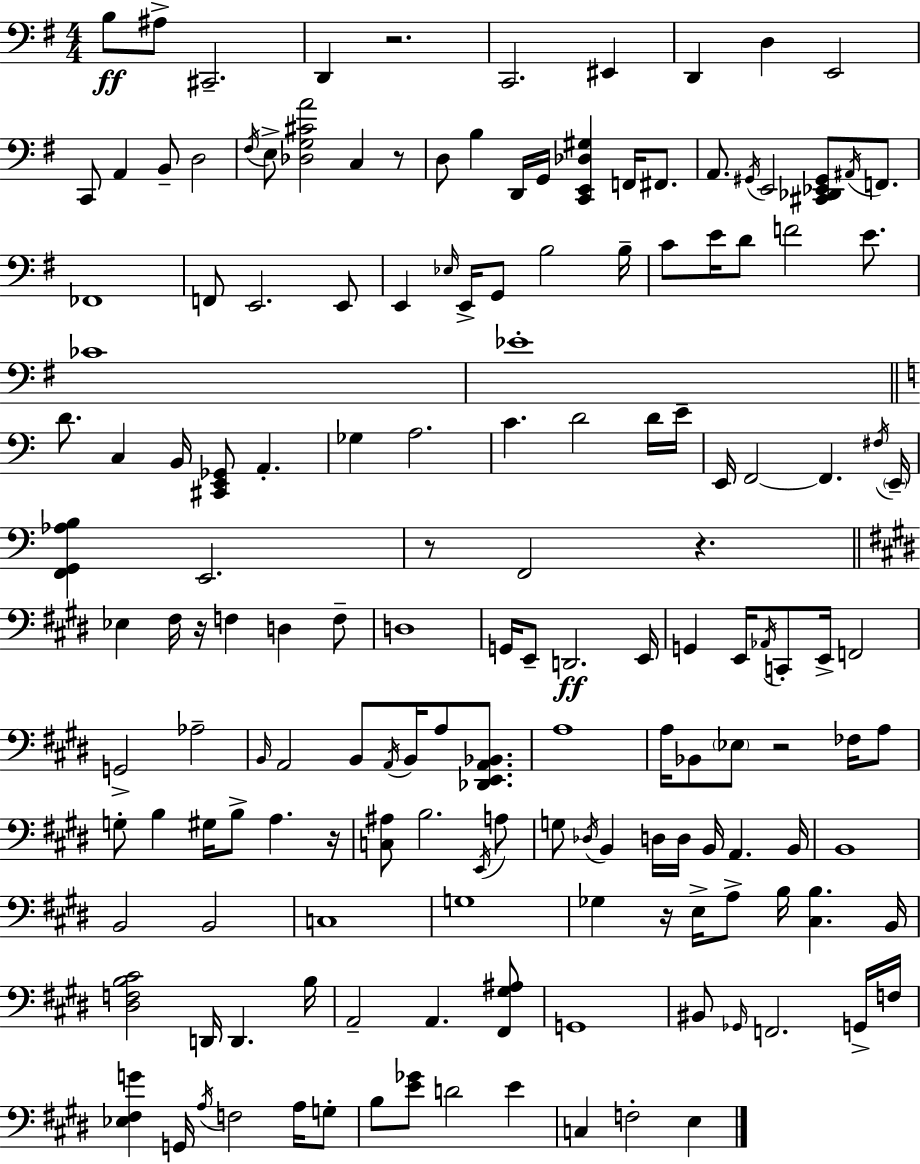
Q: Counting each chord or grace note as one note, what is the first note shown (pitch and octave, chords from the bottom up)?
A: B3